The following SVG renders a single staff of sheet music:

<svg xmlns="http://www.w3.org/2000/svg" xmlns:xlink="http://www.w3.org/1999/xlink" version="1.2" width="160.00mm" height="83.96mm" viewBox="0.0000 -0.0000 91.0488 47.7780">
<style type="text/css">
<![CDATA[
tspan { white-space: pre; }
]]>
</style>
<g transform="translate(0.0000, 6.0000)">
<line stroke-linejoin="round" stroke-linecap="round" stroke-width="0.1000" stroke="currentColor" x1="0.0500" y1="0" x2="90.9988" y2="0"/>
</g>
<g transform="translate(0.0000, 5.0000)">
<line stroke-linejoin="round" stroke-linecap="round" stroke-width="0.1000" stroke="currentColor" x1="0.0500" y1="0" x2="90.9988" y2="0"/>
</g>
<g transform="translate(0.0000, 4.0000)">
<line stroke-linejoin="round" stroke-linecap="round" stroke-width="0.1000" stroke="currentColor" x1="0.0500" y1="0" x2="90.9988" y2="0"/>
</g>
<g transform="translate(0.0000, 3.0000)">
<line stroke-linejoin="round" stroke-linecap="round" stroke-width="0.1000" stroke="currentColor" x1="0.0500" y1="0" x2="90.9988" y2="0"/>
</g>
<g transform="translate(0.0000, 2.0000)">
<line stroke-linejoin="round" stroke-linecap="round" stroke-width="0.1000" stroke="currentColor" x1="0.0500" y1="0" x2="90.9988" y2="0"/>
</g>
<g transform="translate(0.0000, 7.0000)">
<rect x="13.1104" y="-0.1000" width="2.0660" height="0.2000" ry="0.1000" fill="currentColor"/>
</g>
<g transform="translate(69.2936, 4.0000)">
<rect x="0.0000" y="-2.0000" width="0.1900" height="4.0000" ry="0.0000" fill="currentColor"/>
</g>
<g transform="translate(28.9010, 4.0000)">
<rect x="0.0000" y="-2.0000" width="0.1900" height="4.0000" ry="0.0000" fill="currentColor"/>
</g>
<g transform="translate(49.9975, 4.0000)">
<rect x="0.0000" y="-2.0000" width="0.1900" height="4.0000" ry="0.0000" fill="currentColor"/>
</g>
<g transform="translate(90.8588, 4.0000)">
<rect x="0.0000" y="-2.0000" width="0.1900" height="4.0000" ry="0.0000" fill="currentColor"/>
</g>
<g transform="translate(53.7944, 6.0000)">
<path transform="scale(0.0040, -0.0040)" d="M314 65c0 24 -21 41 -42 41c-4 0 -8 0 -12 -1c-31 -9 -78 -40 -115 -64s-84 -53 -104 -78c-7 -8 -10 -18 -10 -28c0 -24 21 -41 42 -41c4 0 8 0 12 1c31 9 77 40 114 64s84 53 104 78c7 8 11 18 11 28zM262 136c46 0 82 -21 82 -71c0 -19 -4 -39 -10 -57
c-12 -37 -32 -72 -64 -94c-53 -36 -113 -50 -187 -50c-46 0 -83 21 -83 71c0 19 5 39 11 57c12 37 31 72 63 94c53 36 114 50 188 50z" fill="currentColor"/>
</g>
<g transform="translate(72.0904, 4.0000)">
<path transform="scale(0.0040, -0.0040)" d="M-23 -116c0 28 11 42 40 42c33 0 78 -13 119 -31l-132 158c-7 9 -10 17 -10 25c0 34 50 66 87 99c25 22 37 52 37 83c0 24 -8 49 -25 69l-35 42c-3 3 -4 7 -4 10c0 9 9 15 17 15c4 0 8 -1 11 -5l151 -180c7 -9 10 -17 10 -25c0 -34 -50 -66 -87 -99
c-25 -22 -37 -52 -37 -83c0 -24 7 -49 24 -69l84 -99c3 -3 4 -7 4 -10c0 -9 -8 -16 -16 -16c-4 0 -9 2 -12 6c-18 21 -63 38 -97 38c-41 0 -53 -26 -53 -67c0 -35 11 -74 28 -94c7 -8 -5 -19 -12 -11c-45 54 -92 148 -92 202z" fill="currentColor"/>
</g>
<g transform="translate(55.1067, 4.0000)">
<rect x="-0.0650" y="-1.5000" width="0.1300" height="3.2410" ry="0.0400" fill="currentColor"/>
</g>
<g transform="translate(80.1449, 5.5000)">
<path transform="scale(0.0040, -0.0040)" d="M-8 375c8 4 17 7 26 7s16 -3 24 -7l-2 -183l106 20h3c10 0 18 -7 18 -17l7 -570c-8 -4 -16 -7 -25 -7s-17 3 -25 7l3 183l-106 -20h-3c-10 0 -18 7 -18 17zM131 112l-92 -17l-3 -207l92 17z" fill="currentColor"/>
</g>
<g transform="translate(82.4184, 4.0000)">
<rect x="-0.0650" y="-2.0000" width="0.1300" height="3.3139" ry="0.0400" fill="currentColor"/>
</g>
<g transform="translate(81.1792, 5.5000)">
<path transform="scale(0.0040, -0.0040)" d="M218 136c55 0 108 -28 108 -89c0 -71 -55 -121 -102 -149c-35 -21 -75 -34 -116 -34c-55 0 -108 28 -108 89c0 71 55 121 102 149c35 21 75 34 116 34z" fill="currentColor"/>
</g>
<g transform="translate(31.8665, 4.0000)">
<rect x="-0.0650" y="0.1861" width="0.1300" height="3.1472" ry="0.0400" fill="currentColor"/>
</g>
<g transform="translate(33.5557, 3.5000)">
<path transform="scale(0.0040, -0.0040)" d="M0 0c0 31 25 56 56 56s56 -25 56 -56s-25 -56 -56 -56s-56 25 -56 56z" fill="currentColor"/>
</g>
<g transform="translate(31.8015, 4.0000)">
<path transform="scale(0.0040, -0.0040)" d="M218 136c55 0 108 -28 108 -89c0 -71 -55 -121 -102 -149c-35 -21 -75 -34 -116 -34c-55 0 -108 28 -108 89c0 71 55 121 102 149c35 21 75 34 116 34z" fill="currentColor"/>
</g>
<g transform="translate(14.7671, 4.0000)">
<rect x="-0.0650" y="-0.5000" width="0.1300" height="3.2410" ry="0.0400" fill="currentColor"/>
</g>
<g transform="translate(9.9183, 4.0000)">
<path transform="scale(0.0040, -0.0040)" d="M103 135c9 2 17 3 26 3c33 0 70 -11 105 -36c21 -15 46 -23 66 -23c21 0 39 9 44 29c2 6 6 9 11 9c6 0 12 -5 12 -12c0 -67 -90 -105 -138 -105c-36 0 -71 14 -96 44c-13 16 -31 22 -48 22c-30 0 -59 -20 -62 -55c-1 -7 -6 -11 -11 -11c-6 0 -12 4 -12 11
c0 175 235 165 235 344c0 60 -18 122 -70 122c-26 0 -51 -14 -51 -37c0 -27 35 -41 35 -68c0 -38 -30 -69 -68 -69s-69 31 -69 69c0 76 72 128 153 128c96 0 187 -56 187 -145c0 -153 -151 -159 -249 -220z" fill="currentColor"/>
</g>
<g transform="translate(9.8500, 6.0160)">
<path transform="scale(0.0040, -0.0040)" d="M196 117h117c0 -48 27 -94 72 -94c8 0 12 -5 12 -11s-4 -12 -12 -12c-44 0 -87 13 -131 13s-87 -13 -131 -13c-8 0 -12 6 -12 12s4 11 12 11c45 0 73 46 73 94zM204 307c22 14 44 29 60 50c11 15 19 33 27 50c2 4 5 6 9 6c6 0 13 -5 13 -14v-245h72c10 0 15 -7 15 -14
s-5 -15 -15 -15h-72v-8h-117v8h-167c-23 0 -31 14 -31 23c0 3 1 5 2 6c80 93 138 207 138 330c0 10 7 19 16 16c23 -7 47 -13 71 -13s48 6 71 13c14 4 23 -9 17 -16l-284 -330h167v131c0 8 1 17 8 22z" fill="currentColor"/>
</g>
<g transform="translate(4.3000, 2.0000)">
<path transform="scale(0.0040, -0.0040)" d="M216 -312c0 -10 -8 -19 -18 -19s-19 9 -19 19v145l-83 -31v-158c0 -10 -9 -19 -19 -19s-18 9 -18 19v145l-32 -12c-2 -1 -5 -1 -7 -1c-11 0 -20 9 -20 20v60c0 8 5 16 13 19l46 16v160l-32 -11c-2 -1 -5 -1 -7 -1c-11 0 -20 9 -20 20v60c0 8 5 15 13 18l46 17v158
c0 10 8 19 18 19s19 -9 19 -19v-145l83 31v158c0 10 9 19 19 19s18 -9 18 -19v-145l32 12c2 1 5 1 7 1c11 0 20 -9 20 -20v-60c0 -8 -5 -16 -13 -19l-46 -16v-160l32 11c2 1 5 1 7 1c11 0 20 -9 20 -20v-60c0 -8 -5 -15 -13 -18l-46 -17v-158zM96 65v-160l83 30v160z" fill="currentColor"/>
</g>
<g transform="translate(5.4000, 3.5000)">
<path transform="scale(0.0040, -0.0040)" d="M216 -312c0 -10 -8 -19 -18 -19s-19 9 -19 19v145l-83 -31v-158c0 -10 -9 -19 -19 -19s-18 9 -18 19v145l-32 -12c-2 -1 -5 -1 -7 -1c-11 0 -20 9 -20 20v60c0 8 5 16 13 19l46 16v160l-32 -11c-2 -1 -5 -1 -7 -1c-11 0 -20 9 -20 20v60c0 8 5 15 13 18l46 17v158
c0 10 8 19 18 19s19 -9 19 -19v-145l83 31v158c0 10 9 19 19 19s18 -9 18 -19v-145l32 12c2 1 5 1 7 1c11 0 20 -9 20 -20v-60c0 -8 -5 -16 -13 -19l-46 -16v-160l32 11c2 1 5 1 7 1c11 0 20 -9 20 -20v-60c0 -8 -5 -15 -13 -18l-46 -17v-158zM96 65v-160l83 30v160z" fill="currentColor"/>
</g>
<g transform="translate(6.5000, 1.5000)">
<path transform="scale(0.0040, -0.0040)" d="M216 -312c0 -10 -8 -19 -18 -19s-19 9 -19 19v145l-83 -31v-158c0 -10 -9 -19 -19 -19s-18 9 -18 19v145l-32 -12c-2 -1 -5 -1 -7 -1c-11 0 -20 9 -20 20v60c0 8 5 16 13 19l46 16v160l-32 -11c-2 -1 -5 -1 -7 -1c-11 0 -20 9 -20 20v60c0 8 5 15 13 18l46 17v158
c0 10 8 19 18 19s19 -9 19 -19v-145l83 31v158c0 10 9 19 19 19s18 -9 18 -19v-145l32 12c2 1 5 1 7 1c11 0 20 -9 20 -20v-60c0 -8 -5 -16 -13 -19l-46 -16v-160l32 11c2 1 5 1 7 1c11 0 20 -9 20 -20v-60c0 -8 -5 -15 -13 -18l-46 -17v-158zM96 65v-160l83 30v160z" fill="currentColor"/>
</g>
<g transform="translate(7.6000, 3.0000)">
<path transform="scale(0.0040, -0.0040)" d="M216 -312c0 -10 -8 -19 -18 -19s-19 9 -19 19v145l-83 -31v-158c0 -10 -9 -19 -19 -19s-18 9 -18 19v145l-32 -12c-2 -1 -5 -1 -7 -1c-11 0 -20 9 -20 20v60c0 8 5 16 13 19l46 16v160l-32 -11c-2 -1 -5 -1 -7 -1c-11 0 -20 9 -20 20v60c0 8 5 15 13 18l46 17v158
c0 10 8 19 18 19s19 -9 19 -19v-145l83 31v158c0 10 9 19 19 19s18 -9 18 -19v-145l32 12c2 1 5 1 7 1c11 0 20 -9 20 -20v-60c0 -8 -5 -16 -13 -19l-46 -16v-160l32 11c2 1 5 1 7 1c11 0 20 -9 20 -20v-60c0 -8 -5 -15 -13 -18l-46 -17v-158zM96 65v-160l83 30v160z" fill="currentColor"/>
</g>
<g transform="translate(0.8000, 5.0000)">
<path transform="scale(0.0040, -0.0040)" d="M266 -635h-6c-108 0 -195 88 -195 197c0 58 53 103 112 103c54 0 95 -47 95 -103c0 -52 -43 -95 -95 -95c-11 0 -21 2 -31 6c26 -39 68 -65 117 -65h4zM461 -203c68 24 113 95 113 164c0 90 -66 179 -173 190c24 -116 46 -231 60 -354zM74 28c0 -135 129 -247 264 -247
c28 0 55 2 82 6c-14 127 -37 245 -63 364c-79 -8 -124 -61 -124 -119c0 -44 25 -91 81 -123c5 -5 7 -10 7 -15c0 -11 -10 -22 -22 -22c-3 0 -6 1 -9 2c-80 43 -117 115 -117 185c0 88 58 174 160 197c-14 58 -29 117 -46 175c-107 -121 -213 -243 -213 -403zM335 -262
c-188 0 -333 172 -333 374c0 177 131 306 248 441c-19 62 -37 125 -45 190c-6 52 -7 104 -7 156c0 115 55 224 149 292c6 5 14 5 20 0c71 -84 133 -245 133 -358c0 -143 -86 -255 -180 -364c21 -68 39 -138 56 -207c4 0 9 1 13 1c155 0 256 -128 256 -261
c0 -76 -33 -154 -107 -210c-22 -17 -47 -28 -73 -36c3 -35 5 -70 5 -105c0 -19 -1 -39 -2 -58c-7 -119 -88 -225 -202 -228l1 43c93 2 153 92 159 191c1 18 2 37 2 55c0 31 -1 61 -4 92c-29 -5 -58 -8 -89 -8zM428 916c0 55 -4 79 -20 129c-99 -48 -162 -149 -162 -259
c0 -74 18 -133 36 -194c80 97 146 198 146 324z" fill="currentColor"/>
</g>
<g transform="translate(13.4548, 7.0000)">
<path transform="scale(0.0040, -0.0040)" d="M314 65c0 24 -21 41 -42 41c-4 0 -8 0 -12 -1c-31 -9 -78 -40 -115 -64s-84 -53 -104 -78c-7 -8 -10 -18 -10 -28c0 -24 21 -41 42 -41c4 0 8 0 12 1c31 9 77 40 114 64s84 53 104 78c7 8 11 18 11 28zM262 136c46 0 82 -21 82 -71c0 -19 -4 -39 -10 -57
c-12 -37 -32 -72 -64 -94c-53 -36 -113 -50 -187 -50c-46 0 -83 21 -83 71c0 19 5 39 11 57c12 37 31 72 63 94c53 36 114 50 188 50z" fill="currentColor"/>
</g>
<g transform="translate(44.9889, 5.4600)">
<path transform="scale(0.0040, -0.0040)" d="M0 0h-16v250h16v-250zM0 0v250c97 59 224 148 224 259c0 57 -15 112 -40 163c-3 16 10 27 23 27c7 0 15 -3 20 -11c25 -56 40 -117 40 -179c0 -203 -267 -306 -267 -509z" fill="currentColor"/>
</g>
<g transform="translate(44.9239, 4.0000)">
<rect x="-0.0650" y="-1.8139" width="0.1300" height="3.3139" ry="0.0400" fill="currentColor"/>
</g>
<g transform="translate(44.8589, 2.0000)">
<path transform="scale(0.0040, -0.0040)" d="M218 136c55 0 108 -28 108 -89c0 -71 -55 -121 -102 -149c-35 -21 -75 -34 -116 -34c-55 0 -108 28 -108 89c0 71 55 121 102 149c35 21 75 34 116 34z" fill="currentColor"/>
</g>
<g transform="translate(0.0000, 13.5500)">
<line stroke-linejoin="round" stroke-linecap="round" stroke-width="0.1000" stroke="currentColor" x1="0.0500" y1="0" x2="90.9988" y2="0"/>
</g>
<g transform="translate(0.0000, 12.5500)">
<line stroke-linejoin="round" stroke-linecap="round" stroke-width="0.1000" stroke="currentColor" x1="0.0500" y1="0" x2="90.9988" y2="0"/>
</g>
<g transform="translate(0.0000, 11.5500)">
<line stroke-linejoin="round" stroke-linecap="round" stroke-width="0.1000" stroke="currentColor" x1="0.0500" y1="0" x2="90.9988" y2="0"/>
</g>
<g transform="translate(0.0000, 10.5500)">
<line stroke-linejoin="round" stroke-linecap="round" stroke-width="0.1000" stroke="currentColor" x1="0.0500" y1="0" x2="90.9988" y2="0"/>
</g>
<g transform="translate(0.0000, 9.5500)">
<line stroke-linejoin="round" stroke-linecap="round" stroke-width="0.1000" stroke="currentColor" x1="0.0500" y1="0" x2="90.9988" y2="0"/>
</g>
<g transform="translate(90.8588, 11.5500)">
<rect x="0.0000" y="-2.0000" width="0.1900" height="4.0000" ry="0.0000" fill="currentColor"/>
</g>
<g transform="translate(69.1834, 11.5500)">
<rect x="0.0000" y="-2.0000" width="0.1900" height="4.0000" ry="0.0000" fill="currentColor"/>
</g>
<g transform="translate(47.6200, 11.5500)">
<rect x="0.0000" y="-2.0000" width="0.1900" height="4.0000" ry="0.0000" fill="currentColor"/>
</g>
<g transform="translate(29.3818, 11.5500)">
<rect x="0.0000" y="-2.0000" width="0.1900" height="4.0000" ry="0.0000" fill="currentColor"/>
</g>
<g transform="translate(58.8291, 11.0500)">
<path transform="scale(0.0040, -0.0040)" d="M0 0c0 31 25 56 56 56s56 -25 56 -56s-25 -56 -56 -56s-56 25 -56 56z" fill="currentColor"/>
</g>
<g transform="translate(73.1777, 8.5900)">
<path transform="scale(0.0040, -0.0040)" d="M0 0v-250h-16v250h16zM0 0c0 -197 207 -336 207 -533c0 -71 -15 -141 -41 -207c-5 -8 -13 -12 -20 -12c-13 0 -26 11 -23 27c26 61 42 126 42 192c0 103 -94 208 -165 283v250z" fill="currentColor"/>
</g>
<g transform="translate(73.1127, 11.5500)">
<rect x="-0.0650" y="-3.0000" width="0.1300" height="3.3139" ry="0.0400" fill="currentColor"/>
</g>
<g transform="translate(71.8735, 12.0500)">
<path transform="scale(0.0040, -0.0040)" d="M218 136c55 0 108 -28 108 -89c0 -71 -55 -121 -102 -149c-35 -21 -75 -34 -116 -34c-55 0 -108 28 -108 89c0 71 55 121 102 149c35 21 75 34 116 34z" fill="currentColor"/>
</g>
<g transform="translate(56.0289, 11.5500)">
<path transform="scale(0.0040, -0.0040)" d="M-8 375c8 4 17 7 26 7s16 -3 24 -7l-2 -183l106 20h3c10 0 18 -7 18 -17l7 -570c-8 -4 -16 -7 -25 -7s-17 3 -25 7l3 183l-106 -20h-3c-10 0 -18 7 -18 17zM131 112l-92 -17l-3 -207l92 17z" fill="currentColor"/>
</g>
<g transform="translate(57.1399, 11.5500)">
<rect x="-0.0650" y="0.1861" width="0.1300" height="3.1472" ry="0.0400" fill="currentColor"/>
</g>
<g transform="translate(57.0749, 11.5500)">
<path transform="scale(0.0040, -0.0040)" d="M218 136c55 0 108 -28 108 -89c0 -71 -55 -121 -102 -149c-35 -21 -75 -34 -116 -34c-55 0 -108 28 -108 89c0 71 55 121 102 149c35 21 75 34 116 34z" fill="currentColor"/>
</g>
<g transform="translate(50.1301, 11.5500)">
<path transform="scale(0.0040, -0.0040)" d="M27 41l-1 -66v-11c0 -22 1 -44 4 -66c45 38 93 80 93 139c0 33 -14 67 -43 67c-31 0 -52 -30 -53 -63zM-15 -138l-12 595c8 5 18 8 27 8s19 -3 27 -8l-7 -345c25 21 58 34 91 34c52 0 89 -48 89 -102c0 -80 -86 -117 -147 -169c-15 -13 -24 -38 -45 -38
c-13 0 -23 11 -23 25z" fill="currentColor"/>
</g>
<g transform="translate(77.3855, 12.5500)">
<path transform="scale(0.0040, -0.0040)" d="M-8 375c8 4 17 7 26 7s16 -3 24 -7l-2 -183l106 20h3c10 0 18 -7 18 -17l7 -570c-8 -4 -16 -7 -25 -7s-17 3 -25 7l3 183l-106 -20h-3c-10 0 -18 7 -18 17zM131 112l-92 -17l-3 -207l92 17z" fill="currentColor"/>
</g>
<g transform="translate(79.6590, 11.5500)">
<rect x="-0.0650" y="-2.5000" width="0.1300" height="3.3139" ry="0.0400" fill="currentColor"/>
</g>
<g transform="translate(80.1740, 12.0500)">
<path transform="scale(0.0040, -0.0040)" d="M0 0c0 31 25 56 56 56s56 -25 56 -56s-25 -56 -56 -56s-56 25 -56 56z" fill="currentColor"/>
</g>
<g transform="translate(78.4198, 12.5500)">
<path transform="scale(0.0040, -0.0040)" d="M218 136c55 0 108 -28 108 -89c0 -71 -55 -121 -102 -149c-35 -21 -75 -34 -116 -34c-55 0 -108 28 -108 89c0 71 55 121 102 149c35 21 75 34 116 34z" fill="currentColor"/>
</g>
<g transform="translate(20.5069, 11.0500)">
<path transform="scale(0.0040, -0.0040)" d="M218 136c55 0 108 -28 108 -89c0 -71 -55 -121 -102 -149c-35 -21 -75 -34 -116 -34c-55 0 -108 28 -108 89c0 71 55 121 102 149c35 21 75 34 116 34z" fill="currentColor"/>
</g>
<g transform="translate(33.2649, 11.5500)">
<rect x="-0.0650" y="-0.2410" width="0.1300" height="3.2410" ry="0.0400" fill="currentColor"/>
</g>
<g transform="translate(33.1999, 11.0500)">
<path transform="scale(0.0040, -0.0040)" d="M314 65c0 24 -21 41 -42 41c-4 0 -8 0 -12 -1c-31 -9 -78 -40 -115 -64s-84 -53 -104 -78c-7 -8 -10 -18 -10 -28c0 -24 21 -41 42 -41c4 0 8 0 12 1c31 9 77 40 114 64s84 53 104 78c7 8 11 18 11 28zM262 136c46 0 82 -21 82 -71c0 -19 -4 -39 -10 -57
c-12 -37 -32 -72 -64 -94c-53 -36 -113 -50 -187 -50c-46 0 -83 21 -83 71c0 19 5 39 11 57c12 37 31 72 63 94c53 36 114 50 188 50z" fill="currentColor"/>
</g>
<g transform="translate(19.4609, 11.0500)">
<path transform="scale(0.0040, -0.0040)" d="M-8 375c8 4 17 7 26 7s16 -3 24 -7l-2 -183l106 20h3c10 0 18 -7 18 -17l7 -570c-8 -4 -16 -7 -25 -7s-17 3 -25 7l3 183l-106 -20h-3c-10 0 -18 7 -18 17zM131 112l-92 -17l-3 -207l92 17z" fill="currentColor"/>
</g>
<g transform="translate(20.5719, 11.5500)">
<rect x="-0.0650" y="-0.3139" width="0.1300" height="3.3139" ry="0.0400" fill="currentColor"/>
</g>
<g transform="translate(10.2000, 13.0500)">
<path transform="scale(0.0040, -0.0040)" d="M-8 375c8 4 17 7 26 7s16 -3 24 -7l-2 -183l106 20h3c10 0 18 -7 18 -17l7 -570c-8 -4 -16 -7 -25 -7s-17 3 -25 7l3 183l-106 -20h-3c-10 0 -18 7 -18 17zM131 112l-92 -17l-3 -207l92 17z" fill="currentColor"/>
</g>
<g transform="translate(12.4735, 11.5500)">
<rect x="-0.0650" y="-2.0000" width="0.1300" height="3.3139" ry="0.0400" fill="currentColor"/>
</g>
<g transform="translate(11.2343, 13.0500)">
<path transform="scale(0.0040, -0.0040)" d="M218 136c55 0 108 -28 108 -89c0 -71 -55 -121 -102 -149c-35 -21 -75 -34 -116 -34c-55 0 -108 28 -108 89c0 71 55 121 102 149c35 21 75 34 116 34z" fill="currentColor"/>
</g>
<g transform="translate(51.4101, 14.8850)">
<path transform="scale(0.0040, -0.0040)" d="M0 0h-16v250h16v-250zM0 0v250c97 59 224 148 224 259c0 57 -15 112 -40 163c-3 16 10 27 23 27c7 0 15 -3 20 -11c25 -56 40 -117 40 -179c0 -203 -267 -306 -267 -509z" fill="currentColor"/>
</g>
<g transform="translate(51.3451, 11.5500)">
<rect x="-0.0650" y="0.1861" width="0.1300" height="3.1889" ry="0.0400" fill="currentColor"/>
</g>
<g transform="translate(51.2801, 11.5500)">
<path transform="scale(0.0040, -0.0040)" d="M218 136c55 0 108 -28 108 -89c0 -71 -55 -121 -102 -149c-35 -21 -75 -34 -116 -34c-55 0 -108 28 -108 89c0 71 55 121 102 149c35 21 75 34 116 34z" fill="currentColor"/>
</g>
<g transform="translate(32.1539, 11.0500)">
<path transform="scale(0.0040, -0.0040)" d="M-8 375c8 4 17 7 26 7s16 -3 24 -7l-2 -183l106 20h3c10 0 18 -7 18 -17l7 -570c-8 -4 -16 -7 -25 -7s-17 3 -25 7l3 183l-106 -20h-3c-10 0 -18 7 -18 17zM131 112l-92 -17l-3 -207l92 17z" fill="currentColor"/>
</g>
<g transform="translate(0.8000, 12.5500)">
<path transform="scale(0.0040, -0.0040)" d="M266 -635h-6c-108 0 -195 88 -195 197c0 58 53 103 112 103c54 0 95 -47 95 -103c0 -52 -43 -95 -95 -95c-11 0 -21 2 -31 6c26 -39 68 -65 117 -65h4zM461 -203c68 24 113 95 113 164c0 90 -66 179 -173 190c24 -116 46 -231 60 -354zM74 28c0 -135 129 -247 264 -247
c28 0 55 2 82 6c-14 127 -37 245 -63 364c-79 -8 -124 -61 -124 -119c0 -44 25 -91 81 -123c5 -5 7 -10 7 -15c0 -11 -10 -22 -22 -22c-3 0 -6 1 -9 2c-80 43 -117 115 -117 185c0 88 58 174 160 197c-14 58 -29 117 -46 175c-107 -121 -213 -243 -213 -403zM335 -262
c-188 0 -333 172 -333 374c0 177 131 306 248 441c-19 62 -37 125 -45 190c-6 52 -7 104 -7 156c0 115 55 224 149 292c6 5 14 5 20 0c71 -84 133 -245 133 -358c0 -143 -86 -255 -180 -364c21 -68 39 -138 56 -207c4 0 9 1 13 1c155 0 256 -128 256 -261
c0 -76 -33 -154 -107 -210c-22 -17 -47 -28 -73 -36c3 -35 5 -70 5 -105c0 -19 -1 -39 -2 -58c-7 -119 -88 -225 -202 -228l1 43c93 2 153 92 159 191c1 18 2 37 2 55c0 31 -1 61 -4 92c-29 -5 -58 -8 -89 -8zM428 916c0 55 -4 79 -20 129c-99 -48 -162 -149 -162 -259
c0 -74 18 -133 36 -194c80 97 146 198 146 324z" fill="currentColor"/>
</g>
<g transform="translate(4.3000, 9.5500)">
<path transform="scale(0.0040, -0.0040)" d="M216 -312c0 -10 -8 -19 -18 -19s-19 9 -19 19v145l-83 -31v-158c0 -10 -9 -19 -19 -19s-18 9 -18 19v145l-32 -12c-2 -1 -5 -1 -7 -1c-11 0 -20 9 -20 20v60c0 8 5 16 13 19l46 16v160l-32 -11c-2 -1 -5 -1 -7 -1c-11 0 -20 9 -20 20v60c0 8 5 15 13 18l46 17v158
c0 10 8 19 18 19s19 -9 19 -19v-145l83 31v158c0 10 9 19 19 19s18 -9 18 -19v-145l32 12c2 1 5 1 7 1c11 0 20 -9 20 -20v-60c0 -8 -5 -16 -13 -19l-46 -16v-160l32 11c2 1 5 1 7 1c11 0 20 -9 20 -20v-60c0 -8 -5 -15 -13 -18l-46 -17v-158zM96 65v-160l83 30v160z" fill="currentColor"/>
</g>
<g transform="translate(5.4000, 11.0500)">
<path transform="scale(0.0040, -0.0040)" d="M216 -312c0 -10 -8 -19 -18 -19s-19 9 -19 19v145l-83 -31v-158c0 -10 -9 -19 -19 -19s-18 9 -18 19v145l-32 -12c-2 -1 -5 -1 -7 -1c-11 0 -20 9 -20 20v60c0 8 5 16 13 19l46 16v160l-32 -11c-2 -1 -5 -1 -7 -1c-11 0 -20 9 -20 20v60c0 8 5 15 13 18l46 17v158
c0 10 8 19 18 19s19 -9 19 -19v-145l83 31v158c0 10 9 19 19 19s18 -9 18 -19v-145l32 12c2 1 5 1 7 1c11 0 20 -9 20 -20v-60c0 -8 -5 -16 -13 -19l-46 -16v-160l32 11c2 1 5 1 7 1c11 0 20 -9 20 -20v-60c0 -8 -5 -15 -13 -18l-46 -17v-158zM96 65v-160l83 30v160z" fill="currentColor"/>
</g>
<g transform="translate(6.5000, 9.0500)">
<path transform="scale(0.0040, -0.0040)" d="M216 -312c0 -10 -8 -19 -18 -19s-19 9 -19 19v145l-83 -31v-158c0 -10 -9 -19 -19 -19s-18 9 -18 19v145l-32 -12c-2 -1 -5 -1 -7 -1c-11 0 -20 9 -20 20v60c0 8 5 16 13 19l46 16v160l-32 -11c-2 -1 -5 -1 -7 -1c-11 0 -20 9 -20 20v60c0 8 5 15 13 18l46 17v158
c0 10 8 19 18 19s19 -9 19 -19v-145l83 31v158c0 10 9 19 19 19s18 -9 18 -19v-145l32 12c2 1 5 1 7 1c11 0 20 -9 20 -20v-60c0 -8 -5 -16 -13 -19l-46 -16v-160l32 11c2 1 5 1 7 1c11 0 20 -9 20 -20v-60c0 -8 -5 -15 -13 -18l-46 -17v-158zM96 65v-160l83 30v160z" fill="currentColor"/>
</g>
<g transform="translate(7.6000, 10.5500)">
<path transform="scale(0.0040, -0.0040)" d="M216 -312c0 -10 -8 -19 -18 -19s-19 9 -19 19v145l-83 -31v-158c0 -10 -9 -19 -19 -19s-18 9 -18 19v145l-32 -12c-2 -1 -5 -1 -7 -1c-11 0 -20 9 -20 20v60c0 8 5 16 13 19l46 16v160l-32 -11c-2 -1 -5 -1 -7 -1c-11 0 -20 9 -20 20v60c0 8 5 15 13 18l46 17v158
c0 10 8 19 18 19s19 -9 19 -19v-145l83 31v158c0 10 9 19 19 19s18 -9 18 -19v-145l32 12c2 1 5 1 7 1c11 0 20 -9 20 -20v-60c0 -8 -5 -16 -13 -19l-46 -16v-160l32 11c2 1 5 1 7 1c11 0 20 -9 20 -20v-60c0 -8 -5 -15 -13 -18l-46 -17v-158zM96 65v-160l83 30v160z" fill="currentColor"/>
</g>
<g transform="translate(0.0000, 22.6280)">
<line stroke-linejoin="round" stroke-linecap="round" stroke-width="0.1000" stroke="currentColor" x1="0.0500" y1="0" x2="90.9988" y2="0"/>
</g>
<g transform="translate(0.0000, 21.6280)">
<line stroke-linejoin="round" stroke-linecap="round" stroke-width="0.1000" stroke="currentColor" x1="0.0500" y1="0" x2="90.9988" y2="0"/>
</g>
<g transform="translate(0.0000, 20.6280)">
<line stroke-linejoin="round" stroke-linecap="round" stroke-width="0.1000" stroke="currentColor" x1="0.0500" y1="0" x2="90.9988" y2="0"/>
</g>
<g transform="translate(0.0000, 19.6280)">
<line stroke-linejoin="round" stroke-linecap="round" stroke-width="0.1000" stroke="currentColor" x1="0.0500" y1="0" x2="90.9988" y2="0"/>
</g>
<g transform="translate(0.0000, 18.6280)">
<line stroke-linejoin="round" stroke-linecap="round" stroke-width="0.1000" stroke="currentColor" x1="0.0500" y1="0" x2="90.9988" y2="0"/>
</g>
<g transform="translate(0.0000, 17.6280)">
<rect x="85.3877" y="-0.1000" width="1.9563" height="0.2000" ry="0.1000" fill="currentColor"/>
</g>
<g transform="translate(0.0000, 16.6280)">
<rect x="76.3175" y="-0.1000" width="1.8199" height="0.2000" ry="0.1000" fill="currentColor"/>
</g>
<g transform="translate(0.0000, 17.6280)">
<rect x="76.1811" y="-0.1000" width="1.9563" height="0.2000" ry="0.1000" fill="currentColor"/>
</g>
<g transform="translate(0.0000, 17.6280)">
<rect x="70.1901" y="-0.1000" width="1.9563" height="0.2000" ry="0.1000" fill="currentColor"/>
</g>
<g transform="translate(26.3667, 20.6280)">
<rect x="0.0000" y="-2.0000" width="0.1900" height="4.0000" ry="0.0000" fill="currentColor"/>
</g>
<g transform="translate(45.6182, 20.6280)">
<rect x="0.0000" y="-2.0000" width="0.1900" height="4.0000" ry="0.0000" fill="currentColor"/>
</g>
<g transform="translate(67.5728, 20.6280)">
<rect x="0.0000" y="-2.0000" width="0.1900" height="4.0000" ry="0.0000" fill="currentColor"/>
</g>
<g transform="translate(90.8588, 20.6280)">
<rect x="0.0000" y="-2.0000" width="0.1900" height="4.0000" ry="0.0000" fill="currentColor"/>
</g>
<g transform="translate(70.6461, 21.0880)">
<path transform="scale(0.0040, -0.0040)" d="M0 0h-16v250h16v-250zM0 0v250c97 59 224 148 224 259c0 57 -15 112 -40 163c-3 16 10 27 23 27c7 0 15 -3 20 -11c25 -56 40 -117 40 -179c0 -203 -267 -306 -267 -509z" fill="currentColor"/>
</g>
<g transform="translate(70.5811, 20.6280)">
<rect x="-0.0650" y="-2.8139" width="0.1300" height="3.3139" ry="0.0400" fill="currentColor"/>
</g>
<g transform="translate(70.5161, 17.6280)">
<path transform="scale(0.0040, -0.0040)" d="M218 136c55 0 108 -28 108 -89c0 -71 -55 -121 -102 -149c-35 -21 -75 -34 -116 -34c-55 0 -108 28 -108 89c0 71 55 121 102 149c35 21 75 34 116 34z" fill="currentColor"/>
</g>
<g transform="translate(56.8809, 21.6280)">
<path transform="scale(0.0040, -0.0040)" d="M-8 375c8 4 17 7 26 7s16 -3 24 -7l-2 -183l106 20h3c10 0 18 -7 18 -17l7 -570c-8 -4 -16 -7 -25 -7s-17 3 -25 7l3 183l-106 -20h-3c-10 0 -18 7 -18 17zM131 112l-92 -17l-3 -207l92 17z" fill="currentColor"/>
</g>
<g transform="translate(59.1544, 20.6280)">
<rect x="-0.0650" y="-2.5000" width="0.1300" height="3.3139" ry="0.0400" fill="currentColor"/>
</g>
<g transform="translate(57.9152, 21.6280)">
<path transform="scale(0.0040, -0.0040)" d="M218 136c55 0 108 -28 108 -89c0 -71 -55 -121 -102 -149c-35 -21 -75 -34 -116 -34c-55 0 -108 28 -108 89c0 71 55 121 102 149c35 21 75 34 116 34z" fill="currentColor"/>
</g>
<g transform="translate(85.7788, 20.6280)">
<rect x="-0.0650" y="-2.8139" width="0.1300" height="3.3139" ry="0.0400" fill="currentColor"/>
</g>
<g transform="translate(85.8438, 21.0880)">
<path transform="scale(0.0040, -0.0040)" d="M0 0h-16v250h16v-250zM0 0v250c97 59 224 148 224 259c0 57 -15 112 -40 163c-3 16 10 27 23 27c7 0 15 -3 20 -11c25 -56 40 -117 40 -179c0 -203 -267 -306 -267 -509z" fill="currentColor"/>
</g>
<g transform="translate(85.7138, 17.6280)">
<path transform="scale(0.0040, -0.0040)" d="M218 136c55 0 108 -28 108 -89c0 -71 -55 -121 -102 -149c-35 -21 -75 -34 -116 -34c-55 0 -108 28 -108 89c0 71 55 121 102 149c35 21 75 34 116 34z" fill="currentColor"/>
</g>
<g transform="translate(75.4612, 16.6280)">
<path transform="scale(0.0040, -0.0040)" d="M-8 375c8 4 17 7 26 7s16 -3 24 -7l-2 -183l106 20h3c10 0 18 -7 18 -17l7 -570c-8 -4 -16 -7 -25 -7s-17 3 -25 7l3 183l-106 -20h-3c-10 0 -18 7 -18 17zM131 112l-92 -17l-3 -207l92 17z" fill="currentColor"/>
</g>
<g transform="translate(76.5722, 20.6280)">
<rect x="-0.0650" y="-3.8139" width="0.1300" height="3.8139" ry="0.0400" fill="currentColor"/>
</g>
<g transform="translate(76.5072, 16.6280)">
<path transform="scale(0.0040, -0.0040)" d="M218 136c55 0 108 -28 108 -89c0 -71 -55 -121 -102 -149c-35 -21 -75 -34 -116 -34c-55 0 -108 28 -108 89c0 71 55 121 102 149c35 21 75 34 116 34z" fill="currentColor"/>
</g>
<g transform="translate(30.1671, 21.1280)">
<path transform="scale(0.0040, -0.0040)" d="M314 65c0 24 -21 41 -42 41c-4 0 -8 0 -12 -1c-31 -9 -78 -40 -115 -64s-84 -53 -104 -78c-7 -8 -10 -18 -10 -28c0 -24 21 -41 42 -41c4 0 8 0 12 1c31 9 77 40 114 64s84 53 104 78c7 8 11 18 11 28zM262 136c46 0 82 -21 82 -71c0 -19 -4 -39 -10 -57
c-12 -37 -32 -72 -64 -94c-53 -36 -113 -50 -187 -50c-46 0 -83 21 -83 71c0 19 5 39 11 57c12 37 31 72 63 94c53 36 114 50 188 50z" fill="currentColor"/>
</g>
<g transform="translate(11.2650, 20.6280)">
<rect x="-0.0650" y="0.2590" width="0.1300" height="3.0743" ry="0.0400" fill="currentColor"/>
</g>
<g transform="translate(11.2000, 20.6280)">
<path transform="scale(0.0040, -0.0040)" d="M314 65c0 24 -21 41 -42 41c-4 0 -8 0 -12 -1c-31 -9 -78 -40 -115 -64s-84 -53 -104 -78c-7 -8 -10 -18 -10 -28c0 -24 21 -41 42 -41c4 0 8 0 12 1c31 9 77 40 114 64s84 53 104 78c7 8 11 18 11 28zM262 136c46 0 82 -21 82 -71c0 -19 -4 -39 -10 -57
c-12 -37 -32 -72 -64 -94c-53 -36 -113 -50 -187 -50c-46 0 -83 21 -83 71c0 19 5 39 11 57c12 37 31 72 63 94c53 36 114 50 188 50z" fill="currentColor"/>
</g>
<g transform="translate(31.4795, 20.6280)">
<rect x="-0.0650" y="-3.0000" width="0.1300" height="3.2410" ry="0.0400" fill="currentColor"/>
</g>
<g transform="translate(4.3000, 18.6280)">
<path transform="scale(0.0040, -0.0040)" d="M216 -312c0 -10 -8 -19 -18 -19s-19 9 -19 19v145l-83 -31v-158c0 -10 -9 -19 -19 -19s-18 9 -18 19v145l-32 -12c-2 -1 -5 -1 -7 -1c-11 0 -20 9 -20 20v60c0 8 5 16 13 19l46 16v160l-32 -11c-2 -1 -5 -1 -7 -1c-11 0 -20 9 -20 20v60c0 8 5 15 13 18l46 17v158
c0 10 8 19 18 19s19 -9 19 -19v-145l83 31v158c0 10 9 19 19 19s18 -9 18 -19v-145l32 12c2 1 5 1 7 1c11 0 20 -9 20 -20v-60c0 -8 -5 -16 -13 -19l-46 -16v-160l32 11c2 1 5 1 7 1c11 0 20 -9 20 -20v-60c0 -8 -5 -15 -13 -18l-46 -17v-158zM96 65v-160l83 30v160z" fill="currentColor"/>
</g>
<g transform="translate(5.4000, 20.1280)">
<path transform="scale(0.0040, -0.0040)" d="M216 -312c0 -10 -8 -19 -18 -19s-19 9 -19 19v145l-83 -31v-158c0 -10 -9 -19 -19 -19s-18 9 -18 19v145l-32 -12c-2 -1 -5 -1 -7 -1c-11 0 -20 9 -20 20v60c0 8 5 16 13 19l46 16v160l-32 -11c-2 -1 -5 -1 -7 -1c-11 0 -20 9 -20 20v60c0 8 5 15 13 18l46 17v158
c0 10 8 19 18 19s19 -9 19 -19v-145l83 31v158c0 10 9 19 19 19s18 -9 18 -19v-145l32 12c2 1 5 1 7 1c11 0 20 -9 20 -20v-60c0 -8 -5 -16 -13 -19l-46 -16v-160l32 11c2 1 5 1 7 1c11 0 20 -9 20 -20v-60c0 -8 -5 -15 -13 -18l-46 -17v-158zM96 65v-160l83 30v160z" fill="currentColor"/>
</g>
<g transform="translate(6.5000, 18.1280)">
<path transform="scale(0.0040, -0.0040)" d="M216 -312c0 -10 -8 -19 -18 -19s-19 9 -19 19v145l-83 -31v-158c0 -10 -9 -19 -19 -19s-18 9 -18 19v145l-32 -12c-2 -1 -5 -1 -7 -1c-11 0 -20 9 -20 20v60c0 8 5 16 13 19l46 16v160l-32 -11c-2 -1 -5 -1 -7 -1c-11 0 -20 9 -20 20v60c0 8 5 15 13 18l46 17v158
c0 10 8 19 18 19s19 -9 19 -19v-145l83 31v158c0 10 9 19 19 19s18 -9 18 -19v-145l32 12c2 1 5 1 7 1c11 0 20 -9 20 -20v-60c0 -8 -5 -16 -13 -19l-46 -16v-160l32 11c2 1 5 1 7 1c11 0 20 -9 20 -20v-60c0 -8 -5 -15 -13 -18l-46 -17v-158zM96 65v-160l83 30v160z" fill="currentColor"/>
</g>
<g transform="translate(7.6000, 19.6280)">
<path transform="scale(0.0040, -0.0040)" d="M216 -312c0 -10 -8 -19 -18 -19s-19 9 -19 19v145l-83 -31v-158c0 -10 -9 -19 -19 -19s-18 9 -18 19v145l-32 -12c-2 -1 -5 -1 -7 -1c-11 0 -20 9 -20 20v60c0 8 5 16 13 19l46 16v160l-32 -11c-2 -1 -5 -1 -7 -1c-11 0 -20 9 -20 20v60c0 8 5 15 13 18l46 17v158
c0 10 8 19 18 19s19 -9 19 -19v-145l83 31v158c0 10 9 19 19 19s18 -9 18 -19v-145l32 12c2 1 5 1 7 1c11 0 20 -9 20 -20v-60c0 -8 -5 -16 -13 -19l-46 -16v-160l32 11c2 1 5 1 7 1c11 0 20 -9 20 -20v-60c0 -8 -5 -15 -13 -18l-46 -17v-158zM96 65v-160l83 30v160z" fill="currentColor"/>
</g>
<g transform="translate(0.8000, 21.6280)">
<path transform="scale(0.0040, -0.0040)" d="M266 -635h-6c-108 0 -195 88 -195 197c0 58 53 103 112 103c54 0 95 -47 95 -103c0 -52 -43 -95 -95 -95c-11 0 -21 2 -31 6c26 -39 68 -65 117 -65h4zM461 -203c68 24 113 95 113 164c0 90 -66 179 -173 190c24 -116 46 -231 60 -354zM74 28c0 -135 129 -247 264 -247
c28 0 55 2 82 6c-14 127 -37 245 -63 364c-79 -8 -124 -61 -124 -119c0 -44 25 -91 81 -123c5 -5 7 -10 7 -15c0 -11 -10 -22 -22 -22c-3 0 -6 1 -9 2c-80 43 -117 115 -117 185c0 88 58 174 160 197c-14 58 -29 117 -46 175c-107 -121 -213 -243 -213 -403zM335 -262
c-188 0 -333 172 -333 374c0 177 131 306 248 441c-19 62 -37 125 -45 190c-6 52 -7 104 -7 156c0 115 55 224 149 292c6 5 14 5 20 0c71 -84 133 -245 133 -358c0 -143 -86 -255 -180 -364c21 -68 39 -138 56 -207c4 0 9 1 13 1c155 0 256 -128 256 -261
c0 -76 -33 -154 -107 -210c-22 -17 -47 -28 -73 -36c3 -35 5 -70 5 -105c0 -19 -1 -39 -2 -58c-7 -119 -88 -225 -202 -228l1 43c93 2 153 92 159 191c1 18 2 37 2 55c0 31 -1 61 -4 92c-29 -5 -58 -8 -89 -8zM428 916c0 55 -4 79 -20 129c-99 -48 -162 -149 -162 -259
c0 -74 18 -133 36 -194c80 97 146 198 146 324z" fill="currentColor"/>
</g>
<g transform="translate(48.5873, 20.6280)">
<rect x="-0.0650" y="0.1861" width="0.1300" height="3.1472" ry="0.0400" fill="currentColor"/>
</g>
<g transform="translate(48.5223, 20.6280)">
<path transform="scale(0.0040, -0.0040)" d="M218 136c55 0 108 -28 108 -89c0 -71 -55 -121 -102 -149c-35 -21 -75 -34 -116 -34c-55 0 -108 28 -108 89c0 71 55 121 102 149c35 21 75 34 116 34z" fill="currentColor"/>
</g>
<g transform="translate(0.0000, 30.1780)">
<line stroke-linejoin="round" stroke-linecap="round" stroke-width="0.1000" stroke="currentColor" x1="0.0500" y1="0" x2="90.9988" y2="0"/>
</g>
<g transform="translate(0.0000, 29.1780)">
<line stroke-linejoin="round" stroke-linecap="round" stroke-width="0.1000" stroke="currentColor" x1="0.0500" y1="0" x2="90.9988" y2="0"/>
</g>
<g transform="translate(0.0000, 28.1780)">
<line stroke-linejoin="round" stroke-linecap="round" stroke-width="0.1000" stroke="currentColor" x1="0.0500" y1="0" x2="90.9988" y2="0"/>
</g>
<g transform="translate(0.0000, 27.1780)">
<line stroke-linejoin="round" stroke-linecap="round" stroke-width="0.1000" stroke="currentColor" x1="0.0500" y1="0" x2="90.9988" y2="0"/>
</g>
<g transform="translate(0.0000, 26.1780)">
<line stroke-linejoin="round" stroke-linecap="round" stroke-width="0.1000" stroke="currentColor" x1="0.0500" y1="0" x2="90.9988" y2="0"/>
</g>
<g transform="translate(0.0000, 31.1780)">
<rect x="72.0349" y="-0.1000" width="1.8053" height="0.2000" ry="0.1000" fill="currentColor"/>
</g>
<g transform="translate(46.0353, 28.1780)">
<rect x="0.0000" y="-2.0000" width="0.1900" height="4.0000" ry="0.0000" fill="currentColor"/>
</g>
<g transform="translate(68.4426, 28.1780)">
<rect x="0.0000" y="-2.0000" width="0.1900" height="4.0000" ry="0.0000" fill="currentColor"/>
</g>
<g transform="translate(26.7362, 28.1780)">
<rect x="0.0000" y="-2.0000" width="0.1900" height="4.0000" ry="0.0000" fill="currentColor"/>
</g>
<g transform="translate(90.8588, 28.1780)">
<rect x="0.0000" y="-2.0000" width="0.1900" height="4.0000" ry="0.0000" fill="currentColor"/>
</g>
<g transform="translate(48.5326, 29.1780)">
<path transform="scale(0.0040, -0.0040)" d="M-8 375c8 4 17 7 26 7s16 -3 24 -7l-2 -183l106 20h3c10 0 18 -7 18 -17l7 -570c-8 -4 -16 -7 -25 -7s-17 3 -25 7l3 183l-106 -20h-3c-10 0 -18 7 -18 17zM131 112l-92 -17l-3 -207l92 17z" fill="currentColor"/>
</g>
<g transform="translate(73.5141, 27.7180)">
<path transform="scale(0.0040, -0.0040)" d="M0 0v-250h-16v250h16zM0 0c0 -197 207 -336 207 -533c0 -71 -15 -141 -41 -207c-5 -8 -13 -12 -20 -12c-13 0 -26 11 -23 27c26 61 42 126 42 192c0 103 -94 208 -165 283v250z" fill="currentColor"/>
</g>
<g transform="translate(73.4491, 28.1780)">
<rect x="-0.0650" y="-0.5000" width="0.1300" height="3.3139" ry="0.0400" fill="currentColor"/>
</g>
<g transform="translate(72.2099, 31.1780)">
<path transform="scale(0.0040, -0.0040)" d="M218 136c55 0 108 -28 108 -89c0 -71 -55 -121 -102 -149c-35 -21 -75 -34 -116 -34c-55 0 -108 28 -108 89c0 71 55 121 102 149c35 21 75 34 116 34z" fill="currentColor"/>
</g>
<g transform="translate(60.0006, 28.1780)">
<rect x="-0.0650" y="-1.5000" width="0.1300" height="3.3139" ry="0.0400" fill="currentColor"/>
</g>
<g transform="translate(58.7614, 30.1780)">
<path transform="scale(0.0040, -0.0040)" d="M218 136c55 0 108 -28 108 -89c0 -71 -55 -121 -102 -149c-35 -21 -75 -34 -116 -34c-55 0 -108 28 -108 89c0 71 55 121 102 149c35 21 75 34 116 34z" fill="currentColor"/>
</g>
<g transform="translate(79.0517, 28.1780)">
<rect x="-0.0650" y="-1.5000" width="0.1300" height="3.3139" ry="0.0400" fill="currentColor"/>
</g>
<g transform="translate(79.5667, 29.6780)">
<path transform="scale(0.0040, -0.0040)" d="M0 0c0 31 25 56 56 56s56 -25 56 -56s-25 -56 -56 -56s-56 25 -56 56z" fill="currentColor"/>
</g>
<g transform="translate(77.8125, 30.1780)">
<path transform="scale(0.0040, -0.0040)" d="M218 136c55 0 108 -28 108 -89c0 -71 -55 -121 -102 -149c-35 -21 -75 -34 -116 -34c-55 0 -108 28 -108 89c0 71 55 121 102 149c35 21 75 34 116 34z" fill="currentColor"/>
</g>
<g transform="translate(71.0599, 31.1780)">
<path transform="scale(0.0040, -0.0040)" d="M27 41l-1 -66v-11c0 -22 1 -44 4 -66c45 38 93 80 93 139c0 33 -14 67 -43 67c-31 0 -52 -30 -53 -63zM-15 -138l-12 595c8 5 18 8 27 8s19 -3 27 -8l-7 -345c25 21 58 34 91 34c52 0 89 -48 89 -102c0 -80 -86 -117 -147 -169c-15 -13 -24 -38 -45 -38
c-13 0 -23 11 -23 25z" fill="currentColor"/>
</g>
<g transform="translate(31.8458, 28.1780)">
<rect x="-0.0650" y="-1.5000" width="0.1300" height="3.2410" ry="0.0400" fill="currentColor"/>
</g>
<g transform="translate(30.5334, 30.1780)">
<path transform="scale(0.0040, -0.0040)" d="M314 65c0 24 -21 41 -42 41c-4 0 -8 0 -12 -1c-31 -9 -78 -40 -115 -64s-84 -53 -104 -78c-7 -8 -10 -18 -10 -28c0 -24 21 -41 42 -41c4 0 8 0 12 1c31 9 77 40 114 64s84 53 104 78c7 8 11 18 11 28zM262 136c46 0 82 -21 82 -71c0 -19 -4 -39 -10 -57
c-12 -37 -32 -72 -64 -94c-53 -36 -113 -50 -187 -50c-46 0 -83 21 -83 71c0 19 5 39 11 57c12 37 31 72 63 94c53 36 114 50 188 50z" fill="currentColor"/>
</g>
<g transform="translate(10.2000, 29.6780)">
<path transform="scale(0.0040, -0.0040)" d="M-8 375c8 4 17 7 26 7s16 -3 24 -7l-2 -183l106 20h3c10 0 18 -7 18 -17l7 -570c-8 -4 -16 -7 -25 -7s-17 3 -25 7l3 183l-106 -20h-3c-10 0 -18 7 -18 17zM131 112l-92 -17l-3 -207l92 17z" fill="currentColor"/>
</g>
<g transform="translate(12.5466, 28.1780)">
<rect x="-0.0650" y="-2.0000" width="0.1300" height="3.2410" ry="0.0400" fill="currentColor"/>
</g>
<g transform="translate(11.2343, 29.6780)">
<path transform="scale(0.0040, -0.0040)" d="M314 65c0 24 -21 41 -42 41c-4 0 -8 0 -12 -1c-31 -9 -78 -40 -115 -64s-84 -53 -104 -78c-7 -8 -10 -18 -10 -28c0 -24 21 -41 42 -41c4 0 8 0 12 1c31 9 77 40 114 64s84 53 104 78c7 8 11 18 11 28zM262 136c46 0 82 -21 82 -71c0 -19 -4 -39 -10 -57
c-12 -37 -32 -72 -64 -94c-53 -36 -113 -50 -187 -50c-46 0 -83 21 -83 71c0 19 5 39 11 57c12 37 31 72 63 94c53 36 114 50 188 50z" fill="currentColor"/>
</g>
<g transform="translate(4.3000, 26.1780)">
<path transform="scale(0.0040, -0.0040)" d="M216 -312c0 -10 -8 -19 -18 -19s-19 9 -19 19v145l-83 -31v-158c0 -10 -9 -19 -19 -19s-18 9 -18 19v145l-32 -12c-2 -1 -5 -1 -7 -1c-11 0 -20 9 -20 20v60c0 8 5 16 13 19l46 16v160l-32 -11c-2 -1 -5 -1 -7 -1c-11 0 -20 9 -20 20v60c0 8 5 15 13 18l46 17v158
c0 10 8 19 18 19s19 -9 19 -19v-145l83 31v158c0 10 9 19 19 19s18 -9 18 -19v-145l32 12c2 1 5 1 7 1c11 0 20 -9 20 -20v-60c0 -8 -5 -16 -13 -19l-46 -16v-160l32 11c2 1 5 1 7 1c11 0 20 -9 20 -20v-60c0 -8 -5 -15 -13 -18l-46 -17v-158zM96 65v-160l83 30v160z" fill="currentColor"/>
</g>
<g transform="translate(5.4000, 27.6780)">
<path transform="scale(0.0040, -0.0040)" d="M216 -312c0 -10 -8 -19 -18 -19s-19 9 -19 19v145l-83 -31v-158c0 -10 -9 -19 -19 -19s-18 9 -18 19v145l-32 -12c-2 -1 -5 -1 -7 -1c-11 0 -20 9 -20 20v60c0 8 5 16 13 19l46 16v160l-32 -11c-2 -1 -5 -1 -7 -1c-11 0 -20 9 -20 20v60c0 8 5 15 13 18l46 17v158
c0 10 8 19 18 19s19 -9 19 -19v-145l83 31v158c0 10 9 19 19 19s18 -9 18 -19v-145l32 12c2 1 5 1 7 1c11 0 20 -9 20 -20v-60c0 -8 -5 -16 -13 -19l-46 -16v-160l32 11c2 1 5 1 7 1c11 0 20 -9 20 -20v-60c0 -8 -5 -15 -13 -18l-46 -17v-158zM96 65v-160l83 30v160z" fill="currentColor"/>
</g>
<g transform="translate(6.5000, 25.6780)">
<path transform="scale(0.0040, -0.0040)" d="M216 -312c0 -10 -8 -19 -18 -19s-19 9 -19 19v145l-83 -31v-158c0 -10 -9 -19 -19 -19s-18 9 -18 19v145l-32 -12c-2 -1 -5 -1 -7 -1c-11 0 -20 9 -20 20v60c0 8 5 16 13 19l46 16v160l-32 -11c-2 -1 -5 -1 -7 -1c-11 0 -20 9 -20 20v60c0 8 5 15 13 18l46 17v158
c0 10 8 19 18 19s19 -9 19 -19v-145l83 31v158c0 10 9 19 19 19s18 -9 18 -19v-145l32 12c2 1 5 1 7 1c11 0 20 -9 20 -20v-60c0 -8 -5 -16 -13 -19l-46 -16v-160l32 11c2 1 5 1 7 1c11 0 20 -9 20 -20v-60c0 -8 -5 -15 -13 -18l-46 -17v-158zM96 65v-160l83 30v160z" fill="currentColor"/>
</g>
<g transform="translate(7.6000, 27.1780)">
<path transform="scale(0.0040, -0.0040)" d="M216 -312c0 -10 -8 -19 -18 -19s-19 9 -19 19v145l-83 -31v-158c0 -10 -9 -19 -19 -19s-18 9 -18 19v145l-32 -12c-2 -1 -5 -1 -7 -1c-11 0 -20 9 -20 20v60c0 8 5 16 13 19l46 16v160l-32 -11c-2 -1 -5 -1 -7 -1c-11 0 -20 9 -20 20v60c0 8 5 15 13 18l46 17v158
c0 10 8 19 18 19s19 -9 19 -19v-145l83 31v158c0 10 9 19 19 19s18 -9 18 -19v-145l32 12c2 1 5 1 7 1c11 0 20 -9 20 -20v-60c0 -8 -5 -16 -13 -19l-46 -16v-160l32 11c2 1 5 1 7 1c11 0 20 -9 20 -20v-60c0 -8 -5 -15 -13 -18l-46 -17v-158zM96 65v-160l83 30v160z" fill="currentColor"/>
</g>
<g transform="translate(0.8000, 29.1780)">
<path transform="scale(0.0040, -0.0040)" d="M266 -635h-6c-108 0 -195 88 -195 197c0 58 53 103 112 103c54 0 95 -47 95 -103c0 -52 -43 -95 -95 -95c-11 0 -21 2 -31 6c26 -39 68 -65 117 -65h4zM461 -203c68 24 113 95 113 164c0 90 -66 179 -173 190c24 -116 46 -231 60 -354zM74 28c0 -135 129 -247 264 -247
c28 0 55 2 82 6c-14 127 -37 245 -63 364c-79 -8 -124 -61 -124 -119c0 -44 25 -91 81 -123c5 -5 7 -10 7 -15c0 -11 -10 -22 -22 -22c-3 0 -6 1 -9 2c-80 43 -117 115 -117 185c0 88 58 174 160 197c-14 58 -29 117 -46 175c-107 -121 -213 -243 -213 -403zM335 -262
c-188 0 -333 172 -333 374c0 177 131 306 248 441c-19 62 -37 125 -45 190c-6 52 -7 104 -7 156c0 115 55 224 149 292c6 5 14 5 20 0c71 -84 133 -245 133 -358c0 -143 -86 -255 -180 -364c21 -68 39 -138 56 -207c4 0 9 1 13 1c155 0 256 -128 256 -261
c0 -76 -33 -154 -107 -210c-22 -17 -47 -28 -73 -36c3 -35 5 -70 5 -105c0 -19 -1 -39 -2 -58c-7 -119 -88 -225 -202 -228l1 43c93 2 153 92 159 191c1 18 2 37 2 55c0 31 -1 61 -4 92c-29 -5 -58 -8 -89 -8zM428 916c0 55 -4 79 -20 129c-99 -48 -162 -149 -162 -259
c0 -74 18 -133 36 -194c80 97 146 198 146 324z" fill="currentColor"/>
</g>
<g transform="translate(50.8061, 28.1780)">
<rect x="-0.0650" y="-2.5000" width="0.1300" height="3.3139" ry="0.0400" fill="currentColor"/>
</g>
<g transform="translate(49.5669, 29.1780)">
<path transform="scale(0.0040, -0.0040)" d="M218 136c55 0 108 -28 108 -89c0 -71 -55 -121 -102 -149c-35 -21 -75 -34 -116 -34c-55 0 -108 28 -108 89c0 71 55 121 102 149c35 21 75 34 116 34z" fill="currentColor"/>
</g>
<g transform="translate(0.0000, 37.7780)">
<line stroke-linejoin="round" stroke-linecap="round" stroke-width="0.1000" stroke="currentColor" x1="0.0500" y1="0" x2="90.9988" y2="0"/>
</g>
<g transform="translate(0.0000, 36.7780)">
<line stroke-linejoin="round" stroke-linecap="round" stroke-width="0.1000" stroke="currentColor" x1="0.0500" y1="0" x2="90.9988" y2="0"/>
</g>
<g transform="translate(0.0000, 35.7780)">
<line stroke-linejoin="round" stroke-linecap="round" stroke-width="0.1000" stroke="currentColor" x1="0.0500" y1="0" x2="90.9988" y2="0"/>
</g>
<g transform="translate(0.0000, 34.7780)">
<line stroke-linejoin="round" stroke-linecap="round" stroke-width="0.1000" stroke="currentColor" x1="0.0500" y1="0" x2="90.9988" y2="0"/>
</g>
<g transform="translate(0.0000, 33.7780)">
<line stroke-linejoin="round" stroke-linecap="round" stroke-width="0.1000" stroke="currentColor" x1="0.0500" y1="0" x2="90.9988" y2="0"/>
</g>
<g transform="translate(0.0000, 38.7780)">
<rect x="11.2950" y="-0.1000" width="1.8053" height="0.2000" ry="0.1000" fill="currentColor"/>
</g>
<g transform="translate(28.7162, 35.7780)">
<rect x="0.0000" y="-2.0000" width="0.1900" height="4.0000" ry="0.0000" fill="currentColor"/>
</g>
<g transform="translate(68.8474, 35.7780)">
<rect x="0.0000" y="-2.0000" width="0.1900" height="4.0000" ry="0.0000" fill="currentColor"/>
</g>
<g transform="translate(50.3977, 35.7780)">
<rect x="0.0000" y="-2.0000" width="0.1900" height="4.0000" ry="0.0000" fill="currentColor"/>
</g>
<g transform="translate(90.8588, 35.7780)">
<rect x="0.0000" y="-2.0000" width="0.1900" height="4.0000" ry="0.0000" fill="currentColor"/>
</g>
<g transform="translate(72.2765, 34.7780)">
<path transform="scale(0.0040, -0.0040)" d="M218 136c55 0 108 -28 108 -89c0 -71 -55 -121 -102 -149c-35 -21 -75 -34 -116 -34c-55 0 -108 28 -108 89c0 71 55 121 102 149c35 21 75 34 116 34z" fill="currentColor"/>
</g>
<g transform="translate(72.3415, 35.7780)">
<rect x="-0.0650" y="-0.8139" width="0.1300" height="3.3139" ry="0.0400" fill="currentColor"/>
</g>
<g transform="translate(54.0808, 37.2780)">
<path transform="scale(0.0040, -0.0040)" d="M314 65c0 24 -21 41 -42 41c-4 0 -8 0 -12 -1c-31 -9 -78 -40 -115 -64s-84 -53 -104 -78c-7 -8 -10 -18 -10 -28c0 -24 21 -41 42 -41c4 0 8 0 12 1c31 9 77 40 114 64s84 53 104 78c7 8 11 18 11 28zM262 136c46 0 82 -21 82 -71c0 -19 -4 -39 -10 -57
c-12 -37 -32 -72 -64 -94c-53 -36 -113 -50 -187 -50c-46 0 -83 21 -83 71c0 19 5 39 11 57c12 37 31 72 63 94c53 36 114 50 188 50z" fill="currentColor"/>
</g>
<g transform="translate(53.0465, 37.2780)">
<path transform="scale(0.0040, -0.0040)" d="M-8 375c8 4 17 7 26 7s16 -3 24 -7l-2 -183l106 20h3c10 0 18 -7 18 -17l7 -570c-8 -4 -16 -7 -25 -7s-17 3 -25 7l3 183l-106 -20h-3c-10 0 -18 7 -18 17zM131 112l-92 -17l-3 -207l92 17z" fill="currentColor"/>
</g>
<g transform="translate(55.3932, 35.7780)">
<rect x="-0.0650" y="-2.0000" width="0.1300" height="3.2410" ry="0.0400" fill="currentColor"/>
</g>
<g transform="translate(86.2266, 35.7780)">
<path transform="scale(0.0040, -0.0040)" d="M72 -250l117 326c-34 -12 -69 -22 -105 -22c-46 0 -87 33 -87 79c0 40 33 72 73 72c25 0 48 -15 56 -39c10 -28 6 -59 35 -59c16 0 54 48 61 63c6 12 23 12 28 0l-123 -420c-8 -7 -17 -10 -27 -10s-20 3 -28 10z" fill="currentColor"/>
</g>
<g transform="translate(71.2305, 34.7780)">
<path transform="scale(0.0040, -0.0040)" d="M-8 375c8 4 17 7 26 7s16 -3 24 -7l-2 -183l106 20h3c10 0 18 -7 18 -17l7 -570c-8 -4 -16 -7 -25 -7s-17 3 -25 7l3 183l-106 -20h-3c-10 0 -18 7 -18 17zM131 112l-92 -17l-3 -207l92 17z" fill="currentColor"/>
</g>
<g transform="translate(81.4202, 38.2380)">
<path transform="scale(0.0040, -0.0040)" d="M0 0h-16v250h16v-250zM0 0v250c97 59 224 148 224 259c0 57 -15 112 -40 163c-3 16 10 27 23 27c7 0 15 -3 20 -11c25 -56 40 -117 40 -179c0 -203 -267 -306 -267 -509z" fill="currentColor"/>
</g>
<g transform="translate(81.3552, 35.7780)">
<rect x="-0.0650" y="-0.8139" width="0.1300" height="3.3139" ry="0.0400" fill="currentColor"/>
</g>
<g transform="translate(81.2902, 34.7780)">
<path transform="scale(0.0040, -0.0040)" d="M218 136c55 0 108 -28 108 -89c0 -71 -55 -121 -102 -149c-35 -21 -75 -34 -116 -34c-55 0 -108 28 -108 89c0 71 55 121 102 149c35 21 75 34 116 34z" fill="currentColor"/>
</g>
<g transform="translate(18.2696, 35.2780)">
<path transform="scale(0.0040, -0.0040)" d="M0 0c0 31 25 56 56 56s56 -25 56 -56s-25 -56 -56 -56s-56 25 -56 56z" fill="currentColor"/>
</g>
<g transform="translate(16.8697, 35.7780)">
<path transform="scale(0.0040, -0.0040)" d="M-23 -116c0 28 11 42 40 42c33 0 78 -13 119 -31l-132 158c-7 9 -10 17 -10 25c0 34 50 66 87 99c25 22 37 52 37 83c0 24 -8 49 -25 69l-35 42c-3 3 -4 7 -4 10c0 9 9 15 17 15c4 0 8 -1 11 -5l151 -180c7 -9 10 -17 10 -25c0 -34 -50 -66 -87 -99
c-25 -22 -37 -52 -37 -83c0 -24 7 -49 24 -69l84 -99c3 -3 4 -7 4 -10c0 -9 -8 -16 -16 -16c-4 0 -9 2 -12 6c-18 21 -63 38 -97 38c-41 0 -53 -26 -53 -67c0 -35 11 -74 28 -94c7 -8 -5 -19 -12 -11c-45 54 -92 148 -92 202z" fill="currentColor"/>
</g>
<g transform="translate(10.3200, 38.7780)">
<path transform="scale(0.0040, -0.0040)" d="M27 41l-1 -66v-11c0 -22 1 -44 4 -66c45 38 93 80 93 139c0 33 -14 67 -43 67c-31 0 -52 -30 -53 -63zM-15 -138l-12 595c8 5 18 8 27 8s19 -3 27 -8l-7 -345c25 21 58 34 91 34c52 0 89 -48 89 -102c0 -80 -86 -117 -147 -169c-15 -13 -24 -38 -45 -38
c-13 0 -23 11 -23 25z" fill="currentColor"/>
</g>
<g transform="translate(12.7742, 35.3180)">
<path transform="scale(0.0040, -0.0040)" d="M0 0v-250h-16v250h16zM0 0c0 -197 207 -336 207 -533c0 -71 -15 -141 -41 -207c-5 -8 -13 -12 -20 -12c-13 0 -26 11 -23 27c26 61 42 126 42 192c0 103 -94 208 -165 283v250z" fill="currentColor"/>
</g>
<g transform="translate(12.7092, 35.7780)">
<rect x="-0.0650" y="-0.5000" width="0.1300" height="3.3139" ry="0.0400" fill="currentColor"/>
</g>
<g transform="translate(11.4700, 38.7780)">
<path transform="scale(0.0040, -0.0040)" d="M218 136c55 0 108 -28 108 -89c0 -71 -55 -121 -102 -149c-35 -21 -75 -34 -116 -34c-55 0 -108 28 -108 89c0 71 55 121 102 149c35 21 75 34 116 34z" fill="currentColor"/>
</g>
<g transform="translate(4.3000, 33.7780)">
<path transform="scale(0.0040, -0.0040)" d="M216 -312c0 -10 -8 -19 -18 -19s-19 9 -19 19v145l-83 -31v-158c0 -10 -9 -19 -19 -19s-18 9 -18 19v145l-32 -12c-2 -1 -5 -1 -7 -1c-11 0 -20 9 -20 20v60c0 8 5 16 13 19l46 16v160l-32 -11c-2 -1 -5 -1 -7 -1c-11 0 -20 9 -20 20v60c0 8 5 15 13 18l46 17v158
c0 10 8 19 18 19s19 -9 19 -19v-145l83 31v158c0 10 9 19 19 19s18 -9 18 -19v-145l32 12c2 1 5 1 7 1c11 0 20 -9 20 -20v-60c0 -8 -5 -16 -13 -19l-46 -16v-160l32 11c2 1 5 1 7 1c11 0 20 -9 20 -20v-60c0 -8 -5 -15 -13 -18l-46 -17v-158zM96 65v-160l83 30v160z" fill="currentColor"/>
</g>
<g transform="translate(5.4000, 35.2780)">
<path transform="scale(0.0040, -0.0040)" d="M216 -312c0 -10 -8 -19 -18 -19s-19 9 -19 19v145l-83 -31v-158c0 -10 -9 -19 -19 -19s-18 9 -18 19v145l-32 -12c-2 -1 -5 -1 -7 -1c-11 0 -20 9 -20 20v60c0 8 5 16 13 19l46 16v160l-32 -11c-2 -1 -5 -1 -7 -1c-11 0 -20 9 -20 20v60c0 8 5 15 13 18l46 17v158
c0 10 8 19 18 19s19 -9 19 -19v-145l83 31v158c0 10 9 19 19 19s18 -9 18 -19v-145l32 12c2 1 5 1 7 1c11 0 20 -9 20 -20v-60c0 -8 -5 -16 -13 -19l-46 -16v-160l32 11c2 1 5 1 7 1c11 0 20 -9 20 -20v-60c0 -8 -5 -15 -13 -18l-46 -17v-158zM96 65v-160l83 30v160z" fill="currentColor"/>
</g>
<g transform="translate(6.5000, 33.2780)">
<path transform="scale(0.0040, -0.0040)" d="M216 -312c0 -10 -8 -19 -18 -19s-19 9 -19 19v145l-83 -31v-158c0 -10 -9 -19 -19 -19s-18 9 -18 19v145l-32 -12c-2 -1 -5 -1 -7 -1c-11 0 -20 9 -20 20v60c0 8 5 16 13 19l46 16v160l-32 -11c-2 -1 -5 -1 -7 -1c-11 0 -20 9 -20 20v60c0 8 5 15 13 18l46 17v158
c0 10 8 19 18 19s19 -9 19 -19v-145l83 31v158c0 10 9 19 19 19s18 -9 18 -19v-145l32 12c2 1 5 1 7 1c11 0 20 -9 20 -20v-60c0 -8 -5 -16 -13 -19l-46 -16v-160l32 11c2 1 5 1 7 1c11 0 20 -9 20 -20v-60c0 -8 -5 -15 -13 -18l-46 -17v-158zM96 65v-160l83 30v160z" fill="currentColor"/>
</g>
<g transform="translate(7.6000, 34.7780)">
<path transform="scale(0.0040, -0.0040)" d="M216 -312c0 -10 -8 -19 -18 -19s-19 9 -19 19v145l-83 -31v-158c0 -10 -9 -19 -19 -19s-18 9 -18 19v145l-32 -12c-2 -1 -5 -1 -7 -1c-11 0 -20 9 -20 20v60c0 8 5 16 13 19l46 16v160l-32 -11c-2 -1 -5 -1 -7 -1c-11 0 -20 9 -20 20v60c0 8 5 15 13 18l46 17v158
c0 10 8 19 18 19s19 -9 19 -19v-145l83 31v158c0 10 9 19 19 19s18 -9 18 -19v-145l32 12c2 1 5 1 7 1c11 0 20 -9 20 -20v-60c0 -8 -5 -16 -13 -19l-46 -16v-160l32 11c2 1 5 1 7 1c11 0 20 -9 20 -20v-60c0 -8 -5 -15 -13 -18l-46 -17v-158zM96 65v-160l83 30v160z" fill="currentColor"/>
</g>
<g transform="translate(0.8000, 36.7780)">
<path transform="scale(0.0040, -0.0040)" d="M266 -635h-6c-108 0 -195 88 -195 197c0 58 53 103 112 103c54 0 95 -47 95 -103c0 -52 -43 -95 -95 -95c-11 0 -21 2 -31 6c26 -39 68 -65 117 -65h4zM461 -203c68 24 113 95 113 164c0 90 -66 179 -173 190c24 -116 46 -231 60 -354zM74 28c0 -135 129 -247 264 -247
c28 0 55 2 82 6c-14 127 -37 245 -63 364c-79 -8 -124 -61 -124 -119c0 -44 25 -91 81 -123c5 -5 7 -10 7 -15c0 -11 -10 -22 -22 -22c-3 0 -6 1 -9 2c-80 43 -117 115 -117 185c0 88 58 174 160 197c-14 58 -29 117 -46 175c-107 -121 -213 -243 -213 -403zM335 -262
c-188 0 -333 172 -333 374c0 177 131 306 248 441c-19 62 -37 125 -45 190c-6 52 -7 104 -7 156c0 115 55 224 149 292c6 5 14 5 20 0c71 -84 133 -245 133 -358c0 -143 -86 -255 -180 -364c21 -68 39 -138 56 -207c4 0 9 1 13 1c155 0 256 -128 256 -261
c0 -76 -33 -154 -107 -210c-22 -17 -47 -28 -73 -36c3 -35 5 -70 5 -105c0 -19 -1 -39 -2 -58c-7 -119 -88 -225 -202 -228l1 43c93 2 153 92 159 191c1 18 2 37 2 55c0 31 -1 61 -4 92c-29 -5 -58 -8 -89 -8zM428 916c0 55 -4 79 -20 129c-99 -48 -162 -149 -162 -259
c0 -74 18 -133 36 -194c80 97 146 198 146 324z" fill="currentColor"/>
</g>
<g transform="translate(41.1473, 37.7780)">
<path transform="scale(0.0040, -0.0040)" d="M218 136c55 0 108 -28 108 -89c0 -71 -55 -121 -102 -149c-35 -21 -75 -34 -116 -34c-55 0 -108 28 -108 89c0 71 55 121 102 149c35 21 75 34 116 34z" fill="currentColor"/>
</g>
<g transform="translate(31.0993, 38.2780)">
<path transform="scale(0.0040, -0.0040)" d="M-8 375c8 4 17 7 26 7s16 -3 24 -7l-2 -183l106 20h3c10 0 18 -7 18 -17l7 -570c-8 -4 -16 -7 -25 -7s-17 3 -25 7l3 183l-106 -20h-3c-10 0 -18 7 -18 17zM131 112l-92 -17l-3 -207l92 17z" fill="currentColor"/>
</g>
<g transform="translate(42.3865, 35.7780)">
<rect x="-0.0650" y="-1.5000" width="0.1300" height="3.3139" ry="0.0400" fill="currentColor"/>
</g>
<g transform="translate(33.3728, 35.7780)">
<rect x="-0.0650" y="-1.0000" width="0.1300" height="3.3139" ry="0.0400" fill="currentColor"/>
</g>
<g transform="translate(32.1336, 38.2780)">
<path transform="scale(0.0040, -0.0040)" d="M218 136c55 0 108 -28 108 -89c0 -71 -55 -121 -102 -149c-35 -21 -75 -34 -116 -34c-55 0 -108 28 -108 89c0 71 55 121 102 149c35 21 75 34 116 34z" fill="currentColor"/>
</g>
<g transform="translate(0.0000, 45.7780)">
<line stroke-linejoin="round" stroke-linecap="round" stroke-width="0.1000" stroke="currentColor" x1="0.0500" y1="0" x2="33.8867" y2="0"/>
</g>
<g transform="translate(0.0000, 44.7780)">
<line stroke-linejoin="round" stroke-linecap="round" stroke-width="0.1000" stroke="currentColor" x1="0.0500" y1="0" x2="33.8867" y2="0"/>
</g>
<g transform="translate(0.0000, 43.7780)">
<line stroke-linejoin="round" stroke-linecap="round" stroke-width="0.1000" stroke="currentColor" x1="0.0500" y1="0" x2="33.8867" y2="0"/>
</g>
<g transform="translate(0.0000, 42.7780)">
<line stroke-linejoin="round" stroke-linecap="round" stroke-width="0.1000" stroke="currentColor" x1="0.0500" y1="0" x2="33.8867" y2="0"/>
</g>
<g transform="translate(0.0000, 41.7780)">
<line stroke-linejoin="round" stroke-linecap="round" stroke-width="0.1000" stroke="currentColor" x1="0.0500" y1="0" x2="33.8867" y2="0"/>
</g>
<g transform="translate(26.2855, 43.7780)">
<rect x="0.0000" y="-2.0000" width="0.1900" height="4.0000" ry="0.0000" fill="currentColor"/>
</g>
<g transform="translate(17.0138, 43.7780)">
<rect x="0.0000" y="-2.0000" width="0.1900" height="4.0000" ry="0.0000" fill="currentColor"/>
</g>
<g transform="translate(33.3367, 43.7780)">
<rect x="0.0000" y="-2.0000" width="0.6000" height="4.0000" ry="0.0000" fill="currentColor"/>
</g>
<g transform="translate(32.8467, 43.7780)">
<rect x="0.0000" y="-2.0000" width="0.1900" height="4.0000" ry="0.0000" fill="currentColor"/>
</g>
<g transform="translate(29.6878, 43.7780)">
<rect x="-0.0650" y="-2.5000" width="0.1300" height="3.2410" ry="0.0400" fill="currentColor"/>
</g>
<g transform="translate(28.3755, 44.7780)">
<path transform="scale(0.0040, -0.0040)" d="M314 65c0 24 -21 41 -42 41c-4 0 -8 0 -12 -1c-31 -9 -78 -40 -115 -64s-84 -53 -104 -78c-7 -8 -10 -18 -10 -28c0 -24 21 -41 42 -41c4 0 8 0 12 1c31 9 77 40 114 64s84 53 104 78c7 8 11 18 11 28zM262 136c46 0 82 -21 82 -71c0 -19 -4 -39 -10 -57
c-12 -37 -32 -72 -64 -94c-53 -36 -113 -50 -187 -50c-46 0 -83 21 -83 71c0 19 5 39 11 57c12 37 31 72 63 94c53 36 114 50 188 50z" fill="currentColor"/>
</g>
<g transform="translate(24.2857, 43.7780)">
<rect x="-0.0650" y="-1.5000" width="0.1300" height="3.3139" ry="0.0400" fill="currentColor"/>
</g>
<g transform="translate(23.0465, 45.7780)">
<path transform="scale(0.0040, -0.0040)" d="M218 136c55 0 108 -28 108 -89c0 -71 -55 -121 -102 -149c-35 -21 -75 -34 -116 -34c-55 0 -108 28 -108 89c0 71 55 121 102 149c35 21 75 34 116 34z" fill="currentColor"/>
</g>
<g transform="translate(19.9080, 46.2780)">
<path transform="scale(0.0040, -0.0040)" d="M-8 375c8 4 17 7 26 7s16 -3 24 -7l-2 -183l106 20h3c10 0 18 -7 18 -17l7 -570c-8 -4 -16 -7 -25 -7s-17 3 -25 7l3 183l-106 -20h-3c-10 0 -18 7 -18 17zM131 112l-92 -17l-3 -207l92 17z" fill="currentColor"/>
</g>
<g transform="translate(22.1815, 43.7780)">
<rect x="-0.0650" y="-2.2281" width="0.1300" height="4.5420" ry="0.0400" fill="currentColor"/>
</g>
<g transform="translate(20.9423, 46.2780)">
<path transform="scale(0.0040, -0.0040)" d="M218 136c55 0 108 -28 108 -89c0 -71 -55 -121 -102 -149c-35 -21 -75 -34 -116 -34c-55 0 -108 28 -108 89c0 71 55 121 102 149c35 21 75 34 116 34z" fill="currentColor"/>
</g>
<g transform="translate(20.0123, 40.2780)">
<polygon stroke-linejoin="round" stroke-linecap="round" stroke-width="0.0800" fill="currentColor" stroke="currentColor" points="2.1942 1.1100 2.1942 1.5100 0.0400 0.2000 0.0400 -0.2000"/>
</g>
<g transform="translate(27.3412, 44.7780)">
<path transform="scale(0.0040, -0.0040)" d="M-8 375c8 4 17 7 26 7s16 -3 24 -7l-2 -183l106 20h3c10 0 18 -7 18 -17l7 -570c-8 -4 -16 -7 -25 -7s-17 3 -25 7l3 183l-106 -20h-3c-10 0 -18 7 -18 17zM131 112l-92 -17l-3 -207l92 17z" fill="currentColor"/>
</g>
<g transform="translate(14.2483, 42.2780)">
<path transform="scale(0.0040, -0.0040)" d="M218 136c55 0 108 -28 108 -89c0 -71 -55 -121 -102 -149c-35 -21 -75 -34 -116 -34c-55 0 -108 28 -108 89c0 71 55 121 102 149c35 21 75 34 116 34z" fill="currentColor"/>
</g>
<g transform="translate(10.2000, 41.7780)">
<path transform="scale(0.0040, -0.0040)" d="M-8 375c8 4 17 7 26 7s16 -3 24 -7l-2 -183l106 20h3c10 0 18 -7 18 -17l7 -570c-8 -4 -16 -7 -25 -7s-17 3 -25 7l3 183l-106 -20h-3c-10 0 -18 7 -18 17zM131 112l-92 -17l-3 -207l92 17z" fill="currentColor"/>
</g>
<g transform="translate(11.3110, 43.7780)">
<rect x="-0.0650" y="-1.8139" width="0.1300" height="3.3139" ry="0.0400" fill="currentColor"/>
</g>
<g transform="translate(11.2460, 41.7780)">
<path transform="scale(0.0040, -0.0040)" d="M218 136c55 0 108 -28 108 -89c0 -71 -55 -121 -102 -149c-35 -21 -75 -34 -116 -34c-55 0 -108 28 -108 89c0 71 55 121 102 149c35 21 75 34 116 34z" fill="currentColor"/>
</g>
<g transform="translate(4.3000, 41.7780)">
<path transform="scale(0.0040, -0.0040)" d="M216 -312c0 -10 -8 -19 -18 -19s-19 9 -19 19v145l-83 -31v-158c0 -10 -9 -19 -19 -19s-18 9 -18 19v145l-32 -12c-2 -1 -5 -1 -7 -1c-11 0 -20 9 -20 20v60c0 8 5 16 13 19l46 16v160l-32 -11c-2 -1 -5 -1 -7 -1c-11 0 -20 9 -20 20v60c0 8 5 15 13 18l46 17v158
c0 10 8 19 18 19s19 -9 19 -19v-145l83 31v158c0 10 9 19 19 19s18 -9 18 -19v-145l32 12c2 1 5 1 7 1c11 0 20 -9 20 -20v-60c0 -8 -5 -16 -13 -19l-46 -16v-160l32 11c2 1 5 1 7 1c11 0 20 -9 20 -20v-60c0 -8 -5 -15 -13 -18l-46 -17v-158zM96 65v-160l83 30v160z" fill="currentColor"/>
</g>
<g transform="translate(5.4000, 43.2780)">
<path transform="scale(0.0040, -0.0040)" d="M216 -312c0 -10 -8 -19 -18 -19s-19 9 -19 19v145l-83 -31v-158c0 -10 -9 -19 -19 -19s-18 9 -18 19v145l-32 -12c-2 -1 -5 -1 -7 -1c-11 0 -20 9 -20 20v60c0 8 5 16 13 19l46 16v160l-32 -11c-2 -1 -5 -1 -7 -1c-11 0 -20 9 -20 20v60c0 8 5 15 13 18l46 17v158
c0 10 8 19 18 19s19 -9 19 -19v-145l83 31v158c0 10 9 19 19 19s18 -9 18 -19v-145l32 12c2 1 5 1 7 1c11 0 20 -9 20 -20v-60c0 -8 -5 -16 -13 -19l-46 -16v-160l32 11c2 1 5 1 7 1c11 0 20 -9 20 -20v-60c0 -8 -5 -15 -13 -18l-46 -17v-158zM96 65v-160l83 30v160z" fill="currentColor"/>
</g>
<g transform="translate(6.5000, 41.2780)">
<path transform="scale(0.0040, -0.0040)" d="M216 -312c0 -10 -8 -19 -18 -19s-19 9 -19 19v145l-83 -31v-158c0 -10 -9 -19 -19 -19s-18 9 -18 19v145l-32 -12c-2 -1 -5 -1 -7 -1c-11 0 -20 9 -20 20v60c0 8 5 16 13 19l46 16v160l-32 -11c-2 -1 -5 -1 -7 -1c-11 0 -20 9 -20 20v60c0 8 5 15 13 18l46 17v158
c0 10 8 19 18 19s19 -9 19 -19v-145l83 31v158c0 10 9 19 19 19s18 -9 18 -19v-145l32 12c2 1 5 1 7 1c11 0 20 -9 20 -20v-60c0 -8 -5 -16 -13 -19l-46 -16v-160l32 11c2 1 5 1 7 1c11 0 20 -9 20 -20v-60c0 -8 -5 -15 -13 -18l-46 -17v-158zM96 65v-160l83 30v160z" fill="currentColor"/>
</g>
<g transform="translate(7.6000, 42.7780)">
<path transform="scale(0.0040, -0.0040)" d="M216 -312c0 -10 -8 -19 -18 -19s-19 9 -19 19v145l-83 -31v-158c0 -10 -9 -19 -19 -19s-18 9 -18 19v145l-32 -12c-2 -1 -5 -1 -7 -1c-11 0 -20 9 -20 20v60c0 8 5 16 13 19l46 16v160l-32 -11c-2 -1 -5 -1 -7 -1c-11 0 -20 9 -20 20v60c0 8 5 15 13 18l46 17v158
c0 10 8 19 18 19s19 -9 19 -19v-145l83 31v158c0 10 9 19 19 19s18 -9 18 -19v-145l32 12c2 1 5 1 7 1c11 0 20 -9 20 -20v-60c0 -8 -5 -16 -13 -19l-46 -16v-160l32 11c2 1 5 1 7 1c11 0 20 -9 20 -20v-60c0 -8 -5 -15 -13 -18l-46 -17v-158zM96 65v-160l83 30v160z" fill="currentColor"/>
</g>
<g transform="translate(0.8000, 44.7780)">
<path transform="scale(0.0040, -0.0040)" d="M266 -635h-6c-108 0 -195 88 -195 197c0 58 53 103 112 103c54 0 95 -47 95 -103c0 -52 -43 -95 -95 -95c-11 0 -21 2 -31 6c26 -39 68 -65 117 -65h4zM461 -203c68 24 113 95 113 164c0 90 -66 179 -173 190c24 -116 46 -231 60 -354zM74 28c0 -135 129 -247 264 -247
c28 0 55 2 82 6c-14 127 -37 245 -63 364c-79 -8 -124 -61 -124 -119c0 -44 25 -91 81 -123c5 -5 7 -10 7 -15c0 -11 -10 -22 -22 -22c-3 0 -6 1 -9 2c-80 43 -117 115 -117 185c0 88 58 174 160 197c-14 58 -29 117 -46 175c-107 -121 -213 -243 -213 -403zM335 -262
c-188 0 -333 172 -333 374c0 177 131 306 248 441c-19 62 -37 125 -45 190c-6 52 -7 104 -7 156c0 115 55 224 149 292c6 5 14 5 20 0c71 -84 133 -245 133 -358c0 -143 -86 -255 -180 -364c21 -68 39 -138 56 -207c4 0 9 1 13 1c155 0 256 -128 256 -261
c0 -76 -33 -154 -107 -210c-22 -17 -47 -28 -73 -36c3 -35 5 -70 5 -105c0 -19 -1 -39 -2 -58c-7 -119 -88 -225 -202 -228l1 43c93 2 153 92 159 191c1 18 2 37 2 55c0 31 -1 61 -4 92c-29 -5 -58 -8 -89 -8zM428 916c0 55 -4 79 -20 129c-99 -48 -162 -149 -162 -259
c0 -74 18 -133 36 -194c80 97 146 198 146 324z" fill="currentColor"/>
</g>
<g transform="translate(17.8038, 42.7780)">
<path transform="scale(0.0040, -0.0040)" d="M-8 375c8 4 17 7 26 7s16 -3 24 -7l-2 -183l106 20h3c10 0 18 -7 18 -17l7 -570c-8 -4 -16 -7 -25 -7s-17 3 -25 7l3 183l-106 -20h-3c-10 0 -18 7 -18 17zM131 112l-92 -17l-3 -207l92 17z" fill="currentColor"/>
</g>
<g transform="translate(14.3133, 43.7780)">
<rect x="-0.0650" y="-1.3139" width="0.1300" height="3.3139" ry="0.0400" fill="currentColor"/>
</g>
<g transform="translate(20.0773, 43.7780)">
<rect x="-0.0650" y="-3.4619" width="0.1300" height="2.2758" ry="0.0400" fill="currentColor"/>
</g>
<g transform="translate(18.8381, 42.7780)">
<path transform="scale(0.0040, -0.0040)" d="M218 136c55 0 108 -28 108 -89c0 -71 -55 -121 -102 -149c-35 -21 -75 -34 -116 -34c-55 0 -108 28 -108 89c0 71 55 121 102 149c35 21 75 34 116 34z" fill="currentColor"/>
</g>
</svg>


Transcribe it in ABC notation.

X:1
T:
M:2/4
L:1/8
K:E
C4 | B3 f | E4 | z2 =F2 |
=F2 =c2 | =c4 | _B =B3 | A =G3 |
B4 | A4 | B2 =G2 | a =c'2 a |
=F4 | E4 | =G2 E2 | _C E3 |
_C z3 | =D2 E2 | =F4 | =d2 =d z |
=f2 e2 | =d =D E2 | =G4 |]